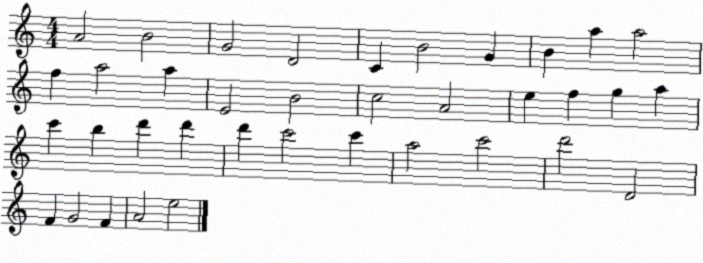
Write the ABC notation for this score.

X:1
T:
M:4/4
L:1/8
K:C
A4 B4 | G4 D4 | C2 B4 G2 | B2 a2 a4 |
f2 a4 a2 | E4 B4 | c4 A4 | e2 f2 g2 a2 |
c'2 b2 d'2 d'2 | d'2 c'4 c'2 | a4 c'4 | d'4 D4 |
F2 G4 F2 | A4 e4 |]